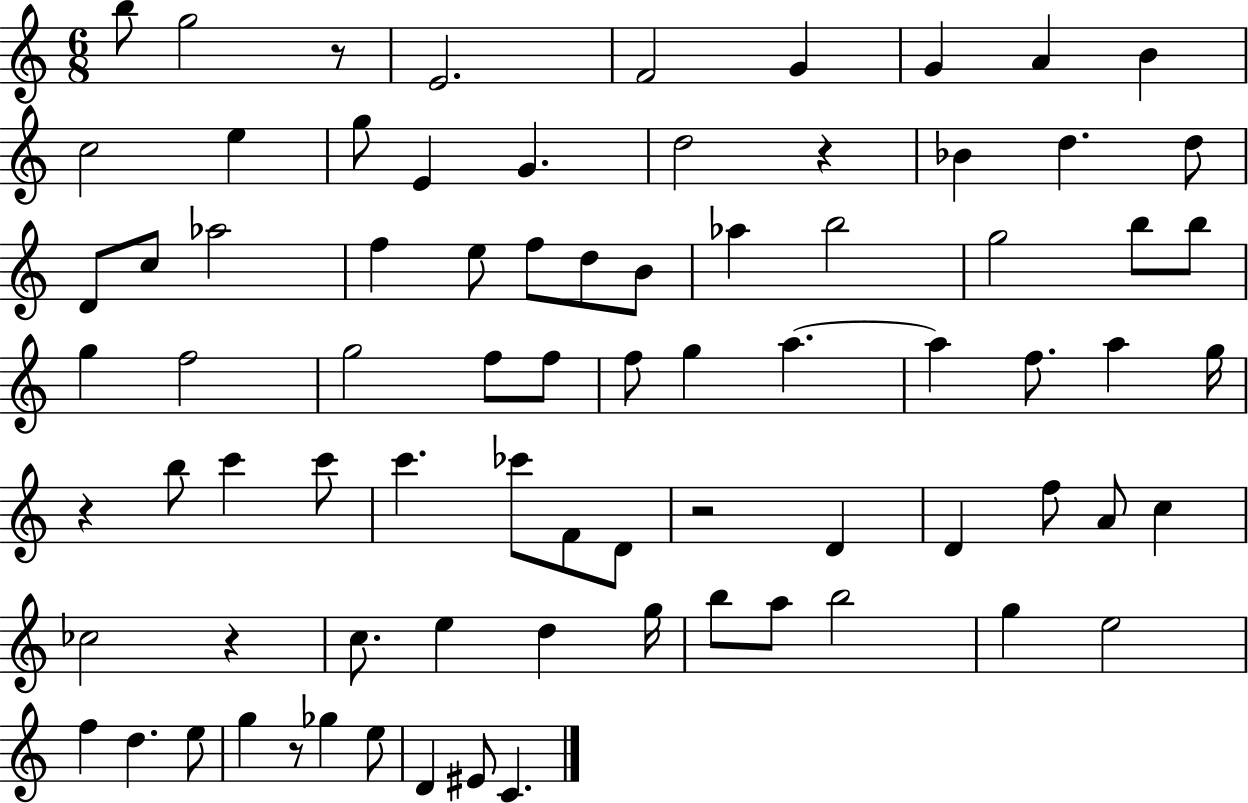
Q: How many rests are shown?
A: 6